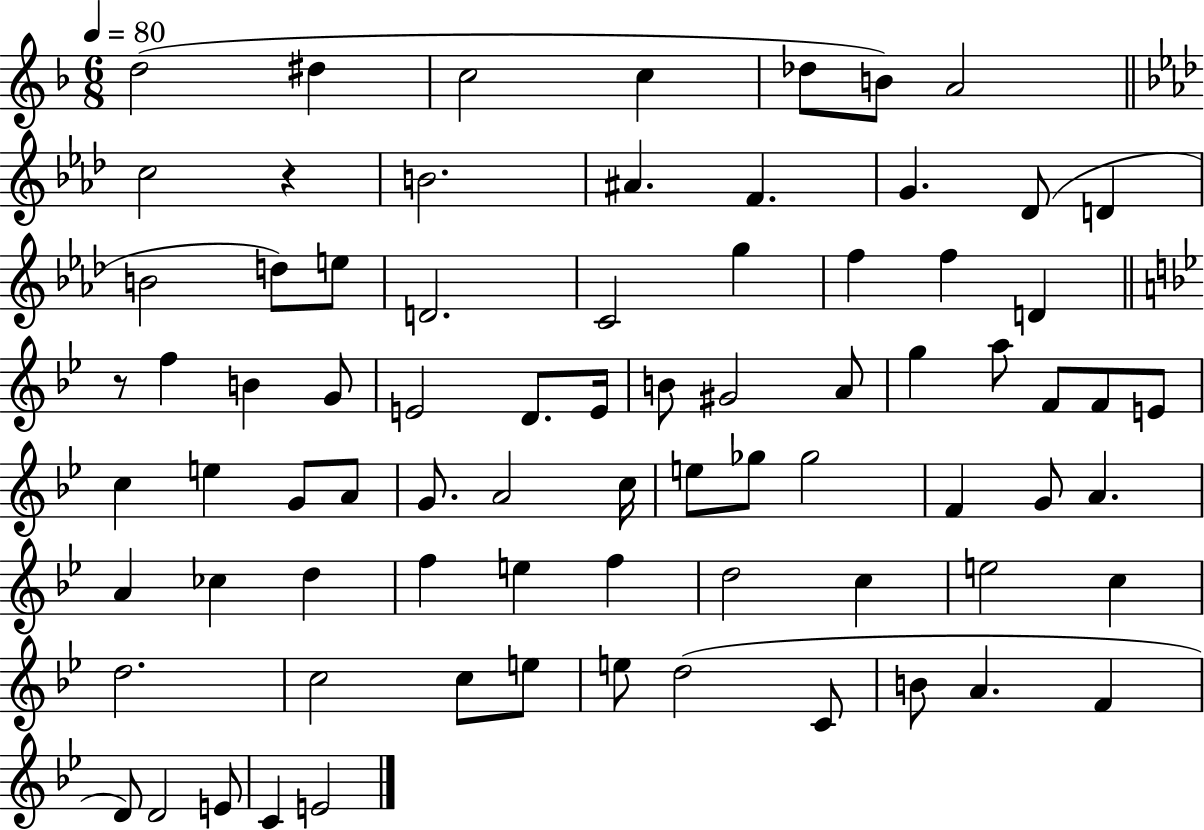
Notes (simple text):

D5/h D#5/q C5/h C5/q Db5/e B4/e A4/h C5/h R/q B4/h. A#4/q. F4/q. G4/q. Db4/e D4/q B4/h D5/e E5/e D4/h. C4/h G5/q F5/q F5/q D4/q R/e F5/q B4/q G4/e E4/h D4/e. E4/s B4/e G#4/h A4/e G5/q A5/e F4/e F4/e E4/e C5/q E5/q G4/e A4/e G4/e. A4/h C5/s E5/e Gb5/e Gb5/h F4/q G4/e A4/q. A4/q Cb5/q D5/q F5/q E5/q F5/q D5/h C5/q E5/h C5/q D5/h. C5/h C5/e E5/e E5/e D5/h C4/e B4/e A4/q. F4/q D4/e D4/h E4/e C4/q E4/h